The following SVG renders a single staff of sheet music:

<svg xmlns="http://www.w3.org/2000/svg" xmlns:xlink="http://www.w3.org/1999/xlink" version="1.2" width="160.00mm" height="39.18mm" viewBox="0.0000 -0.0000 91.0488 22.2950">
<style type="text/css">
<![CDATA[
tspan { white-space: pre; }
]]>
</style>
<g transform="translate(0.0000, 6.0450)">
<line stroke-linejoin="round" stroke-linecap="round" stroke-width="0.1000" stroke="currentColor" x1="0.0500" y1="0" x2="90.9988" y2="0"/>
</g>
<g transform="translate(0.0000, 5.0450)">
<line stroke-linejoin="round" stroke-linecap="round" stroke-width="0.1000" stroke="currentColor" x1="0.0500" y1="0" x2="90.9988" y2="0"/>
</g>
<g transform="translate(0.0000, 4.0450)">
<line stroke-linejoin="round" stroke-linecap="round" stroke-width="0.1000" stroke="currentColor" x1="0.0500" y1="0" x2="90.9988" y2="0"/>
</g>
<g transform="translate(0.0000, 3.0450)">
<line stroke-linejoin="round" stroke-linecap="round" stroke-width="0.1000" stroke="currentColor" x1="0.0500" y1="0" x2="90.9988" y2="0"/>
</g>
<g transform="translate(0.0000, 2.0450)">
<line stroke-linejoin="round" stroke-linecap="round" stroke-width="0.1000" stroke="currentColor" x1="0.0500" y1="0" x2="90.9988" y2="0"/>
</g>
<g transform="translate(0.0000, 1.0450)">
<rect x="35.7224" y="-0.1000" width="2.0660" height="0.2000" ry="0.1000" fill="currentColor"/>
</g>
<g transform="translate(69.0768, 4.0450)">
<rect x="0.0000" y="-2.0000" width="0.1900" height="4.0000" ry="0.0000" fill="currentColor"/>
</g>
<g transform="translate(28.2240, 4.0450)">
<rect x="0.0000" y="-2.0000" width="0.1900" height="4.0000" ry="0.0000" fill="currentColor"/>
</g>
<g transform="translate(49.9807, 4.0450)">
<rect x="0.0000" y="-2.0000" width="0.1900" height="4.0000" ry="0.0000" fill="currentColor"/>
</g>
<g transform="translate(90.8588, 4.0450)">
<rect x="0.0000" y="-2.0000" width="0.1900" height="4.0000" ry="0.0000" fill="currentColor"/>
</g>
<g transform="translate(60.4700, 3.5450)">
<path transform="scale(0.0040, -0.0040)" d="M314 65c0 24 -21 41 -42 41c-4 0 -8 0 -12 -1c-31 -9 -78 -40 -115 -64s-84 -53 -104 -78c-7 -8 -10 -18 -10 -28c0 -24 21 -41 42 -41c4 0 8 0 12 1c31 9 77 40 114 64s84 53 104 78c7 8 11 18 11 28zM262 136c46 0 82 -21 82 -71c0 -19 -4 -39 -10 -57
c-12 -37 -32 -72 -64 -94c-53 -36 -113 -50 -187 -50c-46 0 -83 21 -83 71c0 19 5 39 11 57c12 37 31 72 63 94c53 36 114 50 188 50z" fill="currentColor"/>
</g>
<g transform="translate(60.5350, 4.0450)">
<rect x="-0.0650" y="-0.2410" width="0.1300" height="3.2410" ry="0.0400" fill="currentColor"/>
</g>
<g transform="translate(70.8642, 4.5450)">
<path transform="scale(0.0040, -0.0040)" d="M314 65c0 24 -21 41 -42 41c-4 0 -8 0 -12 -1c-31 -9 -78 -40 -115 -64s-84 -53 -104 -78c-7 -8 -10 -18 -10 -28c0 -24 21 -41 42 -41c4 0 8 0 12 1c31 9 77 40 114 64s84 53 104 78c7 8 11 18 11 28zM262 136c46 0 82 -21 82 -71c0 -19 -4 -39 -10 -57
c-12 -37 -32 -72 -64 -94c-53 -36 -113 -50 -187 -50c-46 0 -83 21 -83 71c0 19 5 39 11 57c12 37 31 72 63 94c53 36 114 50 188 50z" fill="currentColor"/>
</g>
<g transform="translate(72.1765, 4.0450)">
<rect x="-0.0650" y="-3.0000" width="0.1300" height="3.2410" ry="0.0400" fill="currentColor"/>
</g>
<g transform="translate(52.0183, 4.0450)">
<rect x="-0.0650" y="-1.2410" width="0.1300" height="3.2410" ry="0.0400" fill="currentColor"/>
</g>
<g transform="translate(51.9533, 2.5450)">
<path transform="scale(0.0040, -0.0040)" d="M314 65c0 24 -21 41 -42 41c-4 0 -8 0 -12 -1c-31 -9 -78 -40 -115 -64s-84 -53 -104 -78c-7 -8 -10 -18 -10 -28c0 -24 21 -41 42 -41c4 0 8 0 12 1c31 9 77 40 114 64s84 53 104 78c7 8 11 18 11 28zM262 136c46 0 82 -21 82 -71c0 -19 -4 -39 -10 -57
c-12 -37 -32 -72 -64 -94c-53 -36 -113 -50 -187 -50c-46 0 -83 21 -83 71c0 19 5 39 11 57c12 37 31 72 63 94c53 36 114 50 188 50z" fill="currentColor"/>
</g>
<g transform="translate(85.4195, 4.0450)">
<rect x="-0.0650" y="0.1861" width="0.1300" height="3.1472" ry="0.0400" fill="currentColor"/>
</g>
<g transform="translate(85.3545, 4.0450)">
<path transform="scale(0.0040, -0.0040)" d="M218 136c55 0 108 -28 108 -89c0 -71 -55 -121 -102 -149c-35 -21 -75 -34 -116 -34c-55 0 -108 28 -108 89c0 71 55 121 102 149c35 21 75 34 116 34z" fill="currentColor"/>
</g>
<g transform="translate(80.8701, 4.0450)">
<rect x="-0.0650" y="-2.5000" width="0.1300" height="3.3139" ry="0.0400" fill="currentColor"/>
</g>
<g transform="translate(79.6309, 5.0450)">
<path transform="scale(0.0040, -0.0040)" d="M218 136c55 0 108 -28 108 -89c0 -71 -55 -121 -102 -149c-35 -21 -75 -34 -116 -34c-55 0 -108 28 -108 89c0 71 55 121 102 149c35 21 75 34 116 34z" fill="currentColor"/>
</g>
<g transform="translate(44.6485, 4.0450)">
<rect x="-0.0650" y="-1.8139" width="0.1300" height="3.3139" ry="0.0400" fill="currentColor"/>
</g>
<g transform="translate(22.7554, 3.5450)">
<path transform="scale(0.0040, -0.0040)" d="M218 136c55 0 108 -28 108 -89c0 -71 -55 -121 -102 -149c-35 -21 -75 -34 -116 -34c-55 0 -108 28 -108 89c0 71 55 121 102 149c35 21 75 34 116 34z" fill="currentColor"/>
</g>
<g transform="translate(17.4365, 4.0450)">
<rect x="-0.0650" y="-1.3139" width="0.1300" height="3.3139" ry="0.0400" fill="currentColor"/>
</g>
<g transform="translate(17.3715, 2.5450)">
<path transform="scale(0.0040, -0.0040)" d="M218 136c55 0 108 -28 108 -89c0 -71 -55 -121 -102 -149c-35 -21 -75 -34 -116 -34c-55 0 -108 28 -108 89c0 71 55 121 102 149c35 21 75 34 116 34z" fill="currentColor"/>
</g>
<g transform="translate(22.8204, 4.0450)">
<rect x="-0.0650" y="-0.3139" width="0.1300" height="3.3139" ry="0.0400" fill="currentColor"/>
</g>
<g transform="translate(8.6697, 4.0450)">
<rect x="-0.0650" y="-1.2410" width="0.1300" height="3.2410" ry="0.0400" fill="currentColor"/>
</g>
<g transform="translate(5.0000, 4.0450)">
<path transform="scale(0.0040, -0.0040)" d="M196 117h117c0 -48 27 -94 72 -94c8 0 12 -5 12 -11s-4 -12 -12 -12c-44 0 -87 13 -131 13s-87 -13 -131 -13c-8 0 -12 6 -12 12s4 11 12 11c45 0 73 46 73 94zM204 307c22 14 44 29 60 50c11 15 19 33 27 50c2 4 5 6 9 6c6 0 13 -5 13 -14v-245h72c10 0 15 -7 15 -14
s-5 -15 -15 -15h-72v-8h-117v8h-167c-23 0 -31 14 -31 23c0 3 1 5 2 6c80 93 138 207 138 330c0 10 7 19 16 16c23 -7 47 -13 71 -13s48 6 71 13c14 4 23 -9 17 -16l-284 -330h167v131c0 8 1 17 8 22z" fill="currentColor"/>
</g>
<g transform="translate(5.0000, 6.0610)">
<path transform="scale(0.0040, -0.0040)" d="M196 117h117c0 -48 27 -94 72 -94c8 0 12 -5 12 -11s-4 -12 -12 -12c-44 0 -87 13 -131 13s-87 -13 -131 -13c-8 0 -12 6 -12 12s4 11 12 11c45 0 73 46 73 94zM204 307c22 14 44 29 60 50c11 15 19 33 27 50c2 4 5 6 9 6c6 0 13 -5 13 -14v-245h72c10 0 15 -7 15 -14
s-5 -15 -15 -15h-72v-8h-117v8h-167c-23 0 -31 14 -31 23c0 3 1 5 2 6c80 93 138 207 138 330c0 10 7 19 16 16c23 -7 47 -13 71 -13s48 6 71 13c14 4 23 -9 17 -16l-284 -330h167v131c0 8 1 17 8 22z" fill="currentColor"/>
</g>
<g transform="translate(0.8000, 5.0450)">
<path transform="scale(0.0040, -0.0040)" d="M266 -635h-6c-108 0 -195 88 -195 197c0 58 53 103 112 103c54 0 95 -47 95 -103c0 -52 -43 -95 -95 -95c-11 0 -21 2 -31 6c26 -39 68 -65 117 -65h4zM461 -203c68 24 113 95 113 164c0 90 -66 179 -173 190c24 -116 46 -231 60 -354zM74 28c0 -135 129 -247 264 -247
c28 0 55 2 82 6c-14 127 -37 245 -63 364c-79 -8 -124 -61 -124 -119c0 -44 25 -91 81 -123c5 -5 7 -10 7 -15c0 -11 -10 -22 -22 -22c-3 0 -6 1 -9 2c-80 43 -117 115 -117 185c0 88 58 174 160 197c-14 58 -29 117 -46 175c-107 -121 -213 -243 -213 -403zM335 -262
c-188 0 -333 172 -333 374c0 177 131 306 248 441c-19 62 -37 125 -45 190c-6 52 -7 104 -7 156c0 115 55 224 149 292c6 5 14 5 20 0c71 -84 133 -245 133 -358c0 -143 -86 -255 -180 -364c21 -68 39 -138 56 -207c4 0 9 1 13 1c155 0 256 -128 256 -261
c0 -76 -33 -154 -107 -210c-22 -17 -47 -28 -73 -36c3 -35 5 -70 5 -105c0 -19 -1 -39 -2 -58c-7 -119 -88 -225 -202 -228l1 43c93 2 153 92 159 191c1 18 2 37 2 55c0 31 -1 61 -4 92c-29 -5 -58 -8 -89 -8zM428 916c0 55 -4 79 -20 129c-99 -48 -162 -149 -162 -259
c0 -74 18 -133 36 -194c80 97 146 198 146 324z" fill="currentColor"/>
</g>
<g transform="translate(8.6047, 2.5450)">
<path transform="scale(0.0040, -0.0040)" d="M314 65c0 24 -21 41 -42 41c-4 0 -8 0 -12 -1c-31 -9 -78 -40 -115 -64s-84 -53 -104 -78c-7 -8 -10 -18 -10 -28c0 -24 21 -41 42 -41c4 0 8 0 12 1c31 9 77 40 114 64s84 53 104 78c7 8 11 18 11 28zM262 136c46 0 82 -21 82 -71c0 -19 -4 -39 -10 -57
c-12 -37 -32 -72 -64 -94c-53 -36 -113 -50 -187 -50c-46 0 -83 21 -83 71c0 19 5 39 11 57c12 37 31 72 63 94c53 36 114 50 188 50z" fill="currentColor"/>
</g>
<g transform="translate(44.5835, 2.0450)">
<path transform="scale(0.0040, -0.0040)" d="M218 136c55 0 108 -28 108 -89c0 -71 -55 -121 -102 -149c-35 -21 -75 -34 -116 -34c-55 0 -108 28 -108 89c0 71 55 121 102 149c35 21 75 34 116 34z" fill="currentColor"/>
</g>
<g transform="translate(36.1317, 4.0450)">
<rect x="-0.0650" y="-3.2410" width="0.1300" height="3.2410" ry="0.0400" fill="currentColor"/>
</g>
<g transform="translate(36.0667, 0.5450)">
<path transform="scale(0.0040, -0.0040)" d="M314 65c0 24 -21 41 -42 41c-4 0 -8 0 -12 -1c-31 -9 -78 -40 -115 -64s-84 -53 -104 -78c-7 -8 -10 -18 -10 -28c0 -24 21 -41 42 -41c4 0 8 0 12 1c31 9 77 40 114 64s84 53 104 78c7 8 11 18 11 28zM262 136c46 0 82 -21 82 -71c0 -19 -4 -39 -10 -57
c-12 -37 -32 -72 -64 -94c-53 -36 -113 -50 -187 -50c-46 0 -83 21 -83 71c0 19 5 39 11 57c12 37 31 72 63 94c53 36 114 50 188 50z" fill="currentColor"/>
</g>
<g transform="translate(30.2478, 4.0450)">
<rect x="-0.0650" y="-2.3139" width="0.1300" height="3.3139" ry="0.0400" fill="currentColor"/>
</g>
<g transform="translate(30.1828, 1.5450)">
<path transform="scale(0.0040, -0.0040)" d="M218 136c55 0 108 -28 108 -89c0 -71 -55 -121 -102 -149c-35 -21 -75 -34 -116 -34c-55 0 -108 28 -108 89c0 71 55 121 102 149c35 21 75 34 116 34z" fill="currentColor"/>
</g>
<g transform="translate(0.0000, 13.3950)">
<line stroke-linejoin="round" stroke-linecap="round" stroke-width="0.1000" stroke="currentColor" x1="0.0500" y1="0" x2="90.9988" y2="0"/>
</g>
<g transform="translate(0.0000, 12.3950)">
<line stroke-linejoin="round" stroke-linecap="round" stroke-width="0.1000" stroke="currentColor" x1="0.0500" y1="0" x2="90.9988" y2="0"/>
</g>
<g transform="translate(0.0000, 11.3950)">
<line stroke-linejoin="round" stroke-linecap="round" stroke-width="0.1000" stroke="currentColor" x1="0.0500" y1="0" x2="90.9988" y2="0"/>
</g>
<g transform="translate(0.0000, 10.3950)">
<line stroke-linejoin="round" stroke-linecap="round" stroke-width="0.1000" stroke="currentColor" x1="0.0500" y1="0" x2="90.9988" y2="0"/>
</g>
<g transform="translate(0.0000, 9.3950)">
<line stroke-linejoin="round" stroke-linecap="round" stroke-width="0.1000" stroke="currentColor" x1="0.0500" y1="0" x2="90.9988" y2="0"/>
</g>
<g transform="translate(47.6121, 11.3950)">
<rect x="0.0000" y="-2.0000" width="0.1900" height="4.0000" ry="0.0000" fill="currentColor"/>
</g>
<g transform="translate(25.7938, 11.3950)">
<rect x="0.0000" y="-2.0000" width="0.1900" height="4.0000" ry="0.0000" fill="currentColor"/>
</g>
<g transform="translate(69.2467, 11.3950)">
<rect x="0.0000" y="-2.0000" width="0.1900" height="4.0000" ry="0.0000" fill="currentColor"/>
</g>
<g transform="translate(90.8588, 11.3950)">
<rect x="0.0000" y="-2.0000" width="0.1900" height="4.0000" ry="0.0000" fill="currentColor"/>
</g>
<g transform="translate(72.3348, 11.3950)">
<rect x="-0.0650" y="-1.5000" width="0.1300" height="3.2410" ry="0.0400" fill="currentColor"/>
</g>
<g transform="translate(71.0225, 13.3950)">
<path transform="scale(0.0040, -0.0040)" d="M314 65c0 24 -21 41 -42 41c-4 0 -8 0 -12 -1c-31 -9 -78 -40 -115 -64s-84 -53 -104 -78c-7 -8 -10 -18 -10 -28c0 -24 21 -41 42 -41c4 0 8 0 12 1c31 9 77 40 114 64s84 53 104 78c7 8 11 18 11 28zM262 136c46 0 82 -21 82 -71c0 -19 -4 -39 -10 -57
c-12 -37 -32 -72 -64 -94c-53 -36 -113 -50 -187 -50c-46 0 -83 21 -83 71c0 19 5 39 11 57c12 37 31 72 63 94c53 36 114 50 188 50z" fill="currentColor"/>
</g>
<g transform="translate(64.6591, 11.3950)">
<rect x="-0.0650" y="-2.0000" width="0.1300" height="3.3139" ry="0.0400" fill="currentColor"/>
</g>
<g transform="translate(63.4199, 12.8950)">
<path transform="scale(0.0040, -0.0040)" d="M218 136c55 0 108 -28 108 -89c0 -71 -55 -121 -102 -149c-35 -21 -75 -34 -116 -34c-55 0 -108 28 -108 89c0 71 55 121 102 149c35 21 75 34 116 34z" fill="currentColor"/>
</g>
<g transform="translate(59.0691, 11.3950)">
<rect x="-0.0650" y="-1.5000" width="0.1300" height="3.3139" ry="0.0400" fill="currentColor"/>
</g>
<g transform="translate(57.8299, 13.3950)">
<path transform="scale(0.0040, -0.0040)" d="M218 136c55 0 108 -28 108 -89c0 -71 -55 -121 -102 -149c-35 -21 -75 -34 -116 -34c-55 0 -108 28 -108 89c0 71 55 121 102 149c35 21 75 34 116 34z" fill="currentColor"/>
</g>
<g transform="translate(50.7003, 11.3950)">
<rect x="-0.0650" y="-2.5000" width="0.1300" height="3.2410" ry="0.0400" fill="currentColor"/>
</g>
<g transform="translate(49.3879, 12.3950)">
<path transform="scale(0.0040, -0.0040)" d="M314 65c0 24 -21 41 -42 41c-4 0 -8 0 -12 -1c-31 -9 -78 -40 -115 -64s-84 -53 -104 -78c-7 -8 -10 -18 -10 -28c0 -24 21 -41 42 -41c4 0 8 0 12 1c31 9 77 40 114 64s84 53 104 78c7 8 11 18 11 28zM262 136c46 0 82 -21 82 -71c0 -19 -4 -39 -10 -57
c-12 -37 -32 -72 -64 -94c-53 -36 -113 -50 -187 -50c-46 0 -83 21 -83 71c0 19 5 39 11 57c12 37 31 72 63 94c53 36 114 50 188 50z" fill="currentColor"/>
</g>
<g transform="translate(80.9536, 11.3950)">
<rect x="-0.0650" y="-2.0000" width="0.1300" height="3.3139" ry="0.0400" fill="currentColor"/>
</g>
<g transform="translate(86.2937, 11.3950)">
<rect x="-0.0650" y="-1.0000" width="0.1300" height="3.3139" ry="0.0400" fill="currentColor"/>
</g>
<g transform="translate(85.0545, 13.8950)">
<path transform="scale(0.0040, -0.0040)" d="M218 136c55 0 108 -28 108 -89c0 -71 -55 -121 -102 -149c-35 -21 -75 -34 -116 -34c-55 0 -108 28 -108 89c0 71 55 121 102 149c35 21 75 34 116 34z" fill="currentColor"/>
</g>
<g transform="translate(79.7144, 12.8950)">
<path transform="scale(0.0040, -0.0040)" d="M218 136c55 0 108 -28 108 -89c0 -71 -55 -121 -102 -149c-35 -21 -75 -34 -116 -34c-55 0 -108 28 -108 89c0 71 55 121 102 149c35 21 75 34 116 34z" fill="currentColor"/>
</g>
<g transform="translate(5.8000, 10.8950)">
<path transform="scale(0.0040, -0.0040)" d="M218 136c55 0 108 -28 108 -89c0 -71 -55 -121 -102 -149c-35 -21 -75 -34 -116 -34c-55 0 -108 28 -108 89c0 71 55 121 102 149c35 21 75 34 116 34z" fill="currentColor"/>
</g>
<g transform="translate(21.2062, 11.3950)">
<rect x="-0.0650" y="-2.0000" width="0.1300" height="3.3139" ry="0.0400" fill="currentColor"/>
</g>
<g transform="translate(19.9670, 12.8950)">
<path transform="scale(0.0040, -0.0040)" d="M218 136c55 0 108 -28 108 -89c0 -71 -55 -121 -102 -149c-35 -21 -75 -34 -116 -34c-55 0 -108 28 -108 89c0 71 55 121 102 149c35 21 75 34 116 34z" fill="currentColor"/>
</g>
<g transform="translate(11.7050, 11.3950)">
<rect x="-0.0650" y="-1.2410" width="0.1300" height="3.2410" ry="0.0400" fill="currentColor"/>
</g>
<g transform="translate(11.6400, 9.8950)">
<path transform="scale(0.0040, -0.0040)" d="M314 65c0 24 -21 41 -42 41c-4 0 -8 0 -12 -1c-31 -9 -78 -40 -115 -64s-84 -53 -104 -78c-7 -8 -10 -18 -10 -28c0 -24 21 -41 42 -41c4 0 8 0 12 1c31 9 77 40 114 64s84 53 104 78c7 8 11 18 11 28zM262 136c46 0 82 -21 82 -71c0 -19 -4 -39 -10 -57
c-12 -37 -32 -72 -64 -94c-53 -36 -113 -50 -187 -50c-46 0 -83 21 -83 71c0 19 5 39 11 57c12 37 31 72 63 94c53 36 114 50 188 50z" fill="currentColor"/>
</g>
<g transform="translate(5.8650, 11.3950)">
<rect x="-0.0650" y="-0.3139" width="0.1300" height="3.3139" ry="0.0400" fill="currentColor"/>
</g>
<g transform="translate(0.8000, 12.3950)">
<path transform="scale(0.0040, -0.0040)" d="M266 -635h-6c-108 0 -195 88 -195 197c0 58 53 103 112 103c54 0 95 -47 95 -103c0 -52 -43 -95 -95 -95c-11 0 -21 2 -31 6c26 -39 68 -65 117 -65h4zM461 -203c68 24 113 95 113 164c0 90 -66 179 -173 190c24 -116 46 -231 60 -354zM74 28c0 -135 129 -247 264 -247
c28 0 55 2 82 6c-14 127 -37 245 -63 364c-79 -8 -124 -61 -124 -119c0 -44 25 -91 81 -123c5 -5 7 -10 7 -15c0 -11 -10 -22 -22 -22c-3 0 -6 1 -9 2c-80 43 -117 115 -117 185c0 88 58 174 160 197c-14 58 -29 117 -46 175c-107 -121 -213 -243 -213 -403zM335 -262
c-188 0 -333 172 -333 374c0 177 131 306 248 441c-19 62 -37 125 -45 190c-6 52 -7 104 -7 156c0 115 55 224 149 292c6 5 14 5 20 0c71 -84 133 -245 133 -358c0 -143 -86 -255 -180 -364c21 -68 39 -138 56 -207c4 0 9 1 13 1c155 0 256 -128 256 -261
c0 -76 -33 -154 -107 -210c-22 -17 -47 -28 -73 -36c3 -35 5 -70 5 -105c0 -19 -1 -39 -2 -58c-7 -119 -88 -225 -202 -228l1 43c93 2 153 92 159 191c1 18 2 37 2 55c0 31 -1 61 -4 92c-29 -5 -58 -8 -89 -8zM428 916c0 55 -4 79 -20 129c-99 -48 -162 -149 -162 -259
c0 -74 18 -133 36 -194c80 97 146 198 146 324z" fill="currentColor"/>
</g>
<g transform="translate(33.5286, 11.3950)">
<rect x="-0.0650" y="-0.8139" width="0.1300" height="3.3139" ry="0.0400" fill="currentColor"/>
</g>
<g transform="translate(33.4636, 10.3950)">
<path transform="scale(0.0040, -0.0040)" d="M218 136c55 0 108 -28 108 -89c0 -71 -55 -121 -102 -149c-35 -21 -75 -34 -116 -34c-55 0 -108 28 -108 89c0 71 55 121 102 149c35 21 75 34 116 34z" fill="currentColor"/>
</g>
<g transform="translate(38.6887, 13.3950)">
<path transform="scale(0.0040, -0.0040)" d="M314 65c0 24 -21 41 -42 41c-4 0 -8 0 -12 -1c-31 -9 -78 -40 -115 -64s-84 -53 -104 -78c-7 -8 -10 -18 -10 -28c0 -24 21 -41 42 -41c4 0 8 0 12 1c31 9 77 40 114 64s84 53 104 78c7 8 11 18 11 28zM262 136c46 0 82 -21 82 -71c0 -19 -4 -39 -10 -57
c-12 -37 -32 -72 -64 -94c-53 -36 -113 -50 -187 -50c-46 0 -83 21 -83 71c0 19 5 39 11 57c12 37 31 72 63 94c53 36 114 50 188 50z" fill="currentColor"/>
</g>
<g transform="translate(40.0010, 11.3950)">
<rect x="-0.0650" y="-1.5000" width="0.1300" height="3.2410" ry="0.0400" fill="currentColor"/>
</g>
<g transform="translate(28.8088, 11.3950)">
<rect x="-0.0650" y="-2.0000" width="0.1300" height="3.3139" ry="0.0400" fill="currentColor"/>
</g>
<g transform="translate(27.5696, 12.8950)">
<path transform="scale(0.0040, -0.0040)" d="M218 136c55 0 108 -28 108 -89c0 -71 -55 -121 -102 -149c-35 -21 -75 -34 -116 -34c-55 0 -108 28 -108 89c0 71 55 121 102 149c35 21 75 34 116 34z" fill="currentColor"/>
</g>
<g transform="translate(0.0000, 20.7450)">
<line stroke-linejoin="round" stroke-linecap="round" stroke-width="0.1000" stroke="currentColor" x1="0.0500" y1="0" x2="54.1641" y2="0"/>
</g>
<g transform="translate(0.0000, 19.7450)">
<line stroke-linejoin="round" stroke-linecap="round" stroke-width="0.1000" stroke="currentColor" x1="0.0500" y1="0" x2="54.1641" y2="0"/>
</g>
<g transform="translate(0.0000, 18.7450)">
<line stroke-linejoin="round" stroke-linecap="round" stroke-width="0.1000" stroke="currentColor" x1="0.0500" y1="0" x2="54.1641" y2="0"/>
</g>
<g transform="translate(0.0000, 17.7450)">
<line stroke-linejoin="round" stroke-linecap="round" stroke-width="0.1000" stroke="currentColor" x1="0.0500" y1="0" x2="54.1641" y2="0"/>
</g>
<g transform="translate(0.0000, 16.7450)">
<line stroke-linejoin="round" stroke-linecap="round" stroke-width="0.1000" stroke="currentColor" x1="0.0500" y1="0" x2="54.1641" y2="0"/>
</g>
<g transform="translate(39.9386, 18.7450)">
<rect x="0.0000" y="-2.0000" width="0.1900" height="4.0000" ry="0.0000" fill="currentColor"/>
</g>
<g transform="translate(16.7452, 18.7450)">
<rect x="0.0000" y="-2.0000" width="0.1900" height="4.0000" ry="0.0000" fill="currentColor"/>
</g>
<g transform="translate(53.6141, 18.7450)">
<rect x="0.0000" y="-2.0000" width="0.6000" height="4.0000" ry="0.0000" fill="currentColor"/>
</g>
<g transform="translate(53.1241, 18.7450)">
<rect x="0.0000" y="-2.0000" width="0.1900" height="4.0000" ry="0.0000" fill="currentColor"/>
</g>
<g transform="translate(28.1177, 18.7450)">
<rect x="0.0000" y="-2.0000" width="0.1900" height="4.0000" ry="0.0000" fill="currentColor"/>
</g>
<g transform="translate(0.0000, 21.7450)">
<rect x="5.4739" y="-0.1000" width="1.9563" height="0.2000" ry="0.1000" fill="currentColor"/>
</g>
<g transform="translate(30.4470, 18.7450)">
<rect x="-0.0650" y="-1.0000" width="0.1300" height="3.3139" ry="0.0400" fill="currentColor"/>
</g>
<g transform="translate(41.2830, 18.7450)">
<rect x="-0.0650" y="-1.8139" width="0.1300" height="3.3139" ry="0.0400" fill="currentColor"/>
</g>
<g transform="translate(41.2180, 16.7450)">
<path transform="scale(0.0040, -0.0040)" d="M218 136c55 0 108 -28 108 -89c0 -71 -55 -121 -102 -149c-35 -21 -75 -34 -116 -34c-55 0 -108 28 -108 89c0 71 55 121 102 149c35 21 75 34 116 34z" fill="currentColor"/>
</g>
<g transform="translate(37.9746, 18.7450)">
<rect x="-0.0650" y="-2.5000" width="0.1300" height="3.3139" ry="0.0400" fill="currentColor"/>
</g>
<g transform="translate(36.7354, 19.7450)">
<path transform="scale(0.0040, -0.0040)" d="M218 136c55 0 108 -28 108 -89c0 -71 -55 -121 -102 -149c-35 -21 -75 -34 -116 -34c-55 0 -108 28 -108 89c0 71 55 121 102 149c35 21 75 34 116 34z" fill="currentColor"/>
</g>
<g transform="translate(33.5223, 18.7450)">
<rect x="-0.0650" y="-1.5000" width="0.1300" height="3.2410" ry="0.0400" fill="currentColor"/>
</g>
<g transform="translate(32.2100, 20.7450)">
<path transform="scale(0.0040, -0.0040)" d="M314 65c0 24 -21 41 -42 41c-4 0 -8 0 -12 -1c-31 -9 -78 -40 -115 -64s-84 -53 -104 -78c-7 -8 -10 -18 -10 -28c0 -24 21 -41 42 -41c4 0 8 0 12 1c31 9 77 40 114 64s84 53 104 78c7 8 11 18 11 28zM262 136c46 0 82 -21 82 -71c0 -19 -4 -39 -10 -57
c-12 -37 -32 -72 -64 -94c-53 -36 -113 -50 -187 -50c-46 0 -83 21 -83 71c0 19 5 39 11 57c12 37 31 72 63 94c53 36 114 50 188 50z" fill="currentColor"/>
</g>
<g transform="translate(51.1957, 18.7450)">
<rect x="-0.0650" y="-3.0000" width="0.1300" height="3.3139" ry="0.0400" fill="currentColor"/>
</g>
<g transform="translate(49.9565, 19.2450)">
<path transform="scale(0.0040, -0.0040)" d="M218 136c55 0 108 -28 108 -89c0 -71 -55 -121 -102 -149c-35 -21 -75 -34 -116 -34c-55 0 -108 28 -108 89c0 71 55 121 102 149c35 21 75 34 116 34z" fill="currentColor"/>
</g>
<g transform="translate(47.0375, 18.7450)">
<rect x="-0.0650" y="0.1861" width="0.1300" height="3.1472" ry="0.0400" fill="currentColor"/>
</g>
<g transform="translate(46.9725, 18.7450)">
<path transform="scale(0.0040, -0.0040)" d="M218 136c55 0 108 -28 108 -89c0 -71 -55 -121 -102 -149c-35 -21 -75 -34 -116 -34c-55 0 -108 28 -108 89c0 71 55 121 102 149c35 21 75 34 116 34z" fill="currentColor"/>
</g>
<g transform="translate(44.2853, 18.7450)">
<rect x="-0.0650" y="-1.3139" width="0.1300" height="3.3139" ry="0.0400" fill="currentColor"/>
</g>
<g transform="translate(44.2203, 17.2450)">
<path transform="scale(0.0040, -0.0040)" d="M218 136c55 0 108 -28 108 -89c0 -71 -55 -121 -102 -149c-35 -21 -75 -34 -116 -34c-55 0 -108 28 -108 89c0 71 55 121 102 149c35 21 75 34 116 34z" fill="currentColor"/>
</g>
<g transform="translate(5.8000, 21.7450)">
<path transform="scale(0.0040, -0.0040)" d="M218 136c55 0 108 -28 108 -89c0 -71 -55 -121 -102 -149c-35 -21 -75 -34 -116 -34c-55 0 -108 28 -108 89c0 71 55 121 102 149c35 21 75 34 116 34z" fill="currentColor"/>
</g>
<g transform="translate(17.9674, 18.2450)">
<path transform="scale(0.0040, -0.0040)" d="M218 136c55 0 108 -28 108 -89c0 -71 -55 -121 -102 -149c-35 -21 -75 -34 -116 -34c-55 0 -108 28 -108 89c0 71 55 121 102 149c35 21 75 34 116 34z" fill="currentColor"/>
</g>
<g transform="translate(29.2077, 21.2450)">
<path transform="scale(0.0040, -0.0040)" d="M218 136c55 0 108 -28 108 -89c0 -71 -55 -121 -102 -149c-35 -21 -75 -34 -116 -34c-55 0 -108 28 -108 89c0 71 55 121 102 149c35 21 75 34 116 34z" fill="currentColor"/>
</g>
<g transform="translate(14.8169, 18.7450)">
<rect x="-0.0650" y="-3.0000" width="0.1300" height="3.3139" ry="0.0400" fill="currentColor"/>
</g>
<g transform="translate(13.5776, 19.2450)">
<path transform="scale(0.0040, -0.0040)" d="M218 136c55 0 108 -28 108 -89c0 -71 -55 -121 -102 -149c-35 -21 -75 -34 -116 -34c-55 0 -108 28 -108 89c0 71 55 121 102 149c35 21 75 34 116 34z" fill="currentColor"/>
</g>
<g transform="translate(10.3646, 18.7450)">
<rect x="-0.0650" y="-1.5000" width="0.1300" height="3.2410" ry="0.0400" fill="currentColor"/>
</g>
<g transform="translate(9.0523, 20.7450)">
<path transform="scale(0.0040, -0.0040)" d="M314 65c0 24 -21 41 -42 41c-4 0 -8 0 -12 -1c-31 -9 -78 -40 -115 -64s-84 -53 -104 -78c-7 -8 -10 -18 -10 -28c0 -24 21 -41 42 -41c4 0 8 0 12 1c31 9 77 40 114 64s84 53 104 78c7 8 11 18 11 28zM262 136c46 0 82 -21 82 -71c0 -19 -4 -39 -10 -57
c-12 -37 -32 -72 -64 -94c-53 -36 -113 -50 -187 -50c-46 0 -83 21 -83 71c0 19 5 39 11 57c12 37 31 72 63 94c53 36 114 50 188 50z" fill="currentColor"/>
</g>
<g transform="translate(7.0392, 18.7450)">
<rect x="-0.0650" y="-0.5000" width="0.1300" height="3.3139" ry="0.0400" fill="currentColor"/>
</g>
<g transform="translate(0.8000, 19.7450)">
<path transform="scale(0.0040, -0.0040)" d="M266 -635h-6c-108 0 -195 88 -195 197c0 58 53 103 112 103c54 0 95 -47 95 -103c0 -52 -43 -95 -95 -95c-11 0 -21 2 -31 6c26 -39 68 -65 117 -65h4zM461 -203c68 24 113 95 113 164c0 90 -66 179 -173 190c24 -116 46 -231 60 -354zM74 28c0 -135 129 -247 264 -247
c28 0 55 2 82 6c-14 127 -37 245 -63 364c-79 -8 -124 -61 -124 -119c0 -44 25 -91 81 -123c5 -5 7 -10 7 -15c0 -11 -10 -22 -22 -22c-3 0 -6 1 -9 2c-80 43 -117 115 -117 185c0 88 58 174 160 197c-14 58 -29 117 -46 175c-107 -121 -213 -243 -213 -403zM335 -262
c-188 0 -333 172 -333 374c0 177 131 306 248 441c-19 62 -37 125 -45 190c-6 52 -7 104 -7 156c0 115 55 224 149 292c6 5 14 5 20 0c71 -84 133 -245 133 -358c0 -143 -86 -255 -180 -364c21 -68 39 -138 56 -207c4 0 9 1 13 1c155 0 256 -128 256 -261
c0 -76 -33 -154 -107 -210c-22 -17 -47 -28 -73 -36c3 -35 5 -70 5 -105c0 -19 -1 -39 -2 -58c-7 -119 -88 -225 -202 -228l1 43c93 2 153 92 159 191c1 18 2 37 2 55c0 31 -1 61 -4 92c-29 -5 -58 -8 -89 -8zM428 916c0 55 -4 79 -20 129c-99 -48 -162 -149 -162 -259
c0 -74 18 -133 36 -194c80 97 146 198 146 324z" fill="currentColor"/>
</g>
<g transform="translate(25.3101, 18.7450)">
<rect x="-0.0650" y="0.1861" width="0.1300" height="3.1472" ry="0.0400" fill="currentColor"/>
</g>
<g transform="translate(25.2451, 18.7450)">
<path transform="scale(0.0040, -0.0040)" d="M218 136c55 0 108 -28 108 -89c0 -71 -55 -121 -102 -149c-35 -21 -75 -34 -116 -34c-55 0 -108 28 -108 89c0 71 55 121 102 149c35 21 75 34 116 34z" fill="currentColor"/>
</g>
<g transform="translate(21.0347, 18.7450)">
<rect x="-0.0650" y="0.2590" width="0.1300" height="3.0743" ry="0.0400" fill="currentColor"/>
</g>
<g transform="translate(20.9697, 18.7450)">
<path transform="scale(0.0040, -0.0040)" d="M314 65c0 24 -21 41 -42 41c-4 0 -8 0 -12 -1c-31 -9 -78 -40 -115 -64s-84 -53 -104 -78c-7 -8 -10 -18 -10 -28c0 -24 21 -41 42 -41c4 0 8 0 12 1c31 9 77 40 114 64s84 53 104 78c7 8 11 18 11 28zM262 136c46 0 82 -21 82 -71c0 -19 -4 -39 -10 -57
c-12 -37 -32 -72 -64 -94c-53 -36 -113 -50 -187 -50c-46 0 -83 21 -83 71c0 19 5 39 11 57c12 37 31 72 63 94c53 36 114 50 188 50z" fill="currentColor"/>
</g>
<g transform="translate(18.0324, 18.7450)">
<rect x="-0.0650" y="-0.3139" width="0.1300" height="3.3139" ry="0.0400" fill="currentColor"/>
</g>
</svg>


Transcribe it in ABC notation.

X:1
T:
M:4/4
L:1/8
K:C
e4 e2 c2 | g2 b4 f2 | e4 c4 | A4 G2 B2 |
c2 e4 F2 | F2 d2 E4 | G4 E2 F2 | E4 F2 D2 |
C2 E4 A2 | c2 B4 B2 | D2 E4 G2 | f2 e2 B2 A2 |]